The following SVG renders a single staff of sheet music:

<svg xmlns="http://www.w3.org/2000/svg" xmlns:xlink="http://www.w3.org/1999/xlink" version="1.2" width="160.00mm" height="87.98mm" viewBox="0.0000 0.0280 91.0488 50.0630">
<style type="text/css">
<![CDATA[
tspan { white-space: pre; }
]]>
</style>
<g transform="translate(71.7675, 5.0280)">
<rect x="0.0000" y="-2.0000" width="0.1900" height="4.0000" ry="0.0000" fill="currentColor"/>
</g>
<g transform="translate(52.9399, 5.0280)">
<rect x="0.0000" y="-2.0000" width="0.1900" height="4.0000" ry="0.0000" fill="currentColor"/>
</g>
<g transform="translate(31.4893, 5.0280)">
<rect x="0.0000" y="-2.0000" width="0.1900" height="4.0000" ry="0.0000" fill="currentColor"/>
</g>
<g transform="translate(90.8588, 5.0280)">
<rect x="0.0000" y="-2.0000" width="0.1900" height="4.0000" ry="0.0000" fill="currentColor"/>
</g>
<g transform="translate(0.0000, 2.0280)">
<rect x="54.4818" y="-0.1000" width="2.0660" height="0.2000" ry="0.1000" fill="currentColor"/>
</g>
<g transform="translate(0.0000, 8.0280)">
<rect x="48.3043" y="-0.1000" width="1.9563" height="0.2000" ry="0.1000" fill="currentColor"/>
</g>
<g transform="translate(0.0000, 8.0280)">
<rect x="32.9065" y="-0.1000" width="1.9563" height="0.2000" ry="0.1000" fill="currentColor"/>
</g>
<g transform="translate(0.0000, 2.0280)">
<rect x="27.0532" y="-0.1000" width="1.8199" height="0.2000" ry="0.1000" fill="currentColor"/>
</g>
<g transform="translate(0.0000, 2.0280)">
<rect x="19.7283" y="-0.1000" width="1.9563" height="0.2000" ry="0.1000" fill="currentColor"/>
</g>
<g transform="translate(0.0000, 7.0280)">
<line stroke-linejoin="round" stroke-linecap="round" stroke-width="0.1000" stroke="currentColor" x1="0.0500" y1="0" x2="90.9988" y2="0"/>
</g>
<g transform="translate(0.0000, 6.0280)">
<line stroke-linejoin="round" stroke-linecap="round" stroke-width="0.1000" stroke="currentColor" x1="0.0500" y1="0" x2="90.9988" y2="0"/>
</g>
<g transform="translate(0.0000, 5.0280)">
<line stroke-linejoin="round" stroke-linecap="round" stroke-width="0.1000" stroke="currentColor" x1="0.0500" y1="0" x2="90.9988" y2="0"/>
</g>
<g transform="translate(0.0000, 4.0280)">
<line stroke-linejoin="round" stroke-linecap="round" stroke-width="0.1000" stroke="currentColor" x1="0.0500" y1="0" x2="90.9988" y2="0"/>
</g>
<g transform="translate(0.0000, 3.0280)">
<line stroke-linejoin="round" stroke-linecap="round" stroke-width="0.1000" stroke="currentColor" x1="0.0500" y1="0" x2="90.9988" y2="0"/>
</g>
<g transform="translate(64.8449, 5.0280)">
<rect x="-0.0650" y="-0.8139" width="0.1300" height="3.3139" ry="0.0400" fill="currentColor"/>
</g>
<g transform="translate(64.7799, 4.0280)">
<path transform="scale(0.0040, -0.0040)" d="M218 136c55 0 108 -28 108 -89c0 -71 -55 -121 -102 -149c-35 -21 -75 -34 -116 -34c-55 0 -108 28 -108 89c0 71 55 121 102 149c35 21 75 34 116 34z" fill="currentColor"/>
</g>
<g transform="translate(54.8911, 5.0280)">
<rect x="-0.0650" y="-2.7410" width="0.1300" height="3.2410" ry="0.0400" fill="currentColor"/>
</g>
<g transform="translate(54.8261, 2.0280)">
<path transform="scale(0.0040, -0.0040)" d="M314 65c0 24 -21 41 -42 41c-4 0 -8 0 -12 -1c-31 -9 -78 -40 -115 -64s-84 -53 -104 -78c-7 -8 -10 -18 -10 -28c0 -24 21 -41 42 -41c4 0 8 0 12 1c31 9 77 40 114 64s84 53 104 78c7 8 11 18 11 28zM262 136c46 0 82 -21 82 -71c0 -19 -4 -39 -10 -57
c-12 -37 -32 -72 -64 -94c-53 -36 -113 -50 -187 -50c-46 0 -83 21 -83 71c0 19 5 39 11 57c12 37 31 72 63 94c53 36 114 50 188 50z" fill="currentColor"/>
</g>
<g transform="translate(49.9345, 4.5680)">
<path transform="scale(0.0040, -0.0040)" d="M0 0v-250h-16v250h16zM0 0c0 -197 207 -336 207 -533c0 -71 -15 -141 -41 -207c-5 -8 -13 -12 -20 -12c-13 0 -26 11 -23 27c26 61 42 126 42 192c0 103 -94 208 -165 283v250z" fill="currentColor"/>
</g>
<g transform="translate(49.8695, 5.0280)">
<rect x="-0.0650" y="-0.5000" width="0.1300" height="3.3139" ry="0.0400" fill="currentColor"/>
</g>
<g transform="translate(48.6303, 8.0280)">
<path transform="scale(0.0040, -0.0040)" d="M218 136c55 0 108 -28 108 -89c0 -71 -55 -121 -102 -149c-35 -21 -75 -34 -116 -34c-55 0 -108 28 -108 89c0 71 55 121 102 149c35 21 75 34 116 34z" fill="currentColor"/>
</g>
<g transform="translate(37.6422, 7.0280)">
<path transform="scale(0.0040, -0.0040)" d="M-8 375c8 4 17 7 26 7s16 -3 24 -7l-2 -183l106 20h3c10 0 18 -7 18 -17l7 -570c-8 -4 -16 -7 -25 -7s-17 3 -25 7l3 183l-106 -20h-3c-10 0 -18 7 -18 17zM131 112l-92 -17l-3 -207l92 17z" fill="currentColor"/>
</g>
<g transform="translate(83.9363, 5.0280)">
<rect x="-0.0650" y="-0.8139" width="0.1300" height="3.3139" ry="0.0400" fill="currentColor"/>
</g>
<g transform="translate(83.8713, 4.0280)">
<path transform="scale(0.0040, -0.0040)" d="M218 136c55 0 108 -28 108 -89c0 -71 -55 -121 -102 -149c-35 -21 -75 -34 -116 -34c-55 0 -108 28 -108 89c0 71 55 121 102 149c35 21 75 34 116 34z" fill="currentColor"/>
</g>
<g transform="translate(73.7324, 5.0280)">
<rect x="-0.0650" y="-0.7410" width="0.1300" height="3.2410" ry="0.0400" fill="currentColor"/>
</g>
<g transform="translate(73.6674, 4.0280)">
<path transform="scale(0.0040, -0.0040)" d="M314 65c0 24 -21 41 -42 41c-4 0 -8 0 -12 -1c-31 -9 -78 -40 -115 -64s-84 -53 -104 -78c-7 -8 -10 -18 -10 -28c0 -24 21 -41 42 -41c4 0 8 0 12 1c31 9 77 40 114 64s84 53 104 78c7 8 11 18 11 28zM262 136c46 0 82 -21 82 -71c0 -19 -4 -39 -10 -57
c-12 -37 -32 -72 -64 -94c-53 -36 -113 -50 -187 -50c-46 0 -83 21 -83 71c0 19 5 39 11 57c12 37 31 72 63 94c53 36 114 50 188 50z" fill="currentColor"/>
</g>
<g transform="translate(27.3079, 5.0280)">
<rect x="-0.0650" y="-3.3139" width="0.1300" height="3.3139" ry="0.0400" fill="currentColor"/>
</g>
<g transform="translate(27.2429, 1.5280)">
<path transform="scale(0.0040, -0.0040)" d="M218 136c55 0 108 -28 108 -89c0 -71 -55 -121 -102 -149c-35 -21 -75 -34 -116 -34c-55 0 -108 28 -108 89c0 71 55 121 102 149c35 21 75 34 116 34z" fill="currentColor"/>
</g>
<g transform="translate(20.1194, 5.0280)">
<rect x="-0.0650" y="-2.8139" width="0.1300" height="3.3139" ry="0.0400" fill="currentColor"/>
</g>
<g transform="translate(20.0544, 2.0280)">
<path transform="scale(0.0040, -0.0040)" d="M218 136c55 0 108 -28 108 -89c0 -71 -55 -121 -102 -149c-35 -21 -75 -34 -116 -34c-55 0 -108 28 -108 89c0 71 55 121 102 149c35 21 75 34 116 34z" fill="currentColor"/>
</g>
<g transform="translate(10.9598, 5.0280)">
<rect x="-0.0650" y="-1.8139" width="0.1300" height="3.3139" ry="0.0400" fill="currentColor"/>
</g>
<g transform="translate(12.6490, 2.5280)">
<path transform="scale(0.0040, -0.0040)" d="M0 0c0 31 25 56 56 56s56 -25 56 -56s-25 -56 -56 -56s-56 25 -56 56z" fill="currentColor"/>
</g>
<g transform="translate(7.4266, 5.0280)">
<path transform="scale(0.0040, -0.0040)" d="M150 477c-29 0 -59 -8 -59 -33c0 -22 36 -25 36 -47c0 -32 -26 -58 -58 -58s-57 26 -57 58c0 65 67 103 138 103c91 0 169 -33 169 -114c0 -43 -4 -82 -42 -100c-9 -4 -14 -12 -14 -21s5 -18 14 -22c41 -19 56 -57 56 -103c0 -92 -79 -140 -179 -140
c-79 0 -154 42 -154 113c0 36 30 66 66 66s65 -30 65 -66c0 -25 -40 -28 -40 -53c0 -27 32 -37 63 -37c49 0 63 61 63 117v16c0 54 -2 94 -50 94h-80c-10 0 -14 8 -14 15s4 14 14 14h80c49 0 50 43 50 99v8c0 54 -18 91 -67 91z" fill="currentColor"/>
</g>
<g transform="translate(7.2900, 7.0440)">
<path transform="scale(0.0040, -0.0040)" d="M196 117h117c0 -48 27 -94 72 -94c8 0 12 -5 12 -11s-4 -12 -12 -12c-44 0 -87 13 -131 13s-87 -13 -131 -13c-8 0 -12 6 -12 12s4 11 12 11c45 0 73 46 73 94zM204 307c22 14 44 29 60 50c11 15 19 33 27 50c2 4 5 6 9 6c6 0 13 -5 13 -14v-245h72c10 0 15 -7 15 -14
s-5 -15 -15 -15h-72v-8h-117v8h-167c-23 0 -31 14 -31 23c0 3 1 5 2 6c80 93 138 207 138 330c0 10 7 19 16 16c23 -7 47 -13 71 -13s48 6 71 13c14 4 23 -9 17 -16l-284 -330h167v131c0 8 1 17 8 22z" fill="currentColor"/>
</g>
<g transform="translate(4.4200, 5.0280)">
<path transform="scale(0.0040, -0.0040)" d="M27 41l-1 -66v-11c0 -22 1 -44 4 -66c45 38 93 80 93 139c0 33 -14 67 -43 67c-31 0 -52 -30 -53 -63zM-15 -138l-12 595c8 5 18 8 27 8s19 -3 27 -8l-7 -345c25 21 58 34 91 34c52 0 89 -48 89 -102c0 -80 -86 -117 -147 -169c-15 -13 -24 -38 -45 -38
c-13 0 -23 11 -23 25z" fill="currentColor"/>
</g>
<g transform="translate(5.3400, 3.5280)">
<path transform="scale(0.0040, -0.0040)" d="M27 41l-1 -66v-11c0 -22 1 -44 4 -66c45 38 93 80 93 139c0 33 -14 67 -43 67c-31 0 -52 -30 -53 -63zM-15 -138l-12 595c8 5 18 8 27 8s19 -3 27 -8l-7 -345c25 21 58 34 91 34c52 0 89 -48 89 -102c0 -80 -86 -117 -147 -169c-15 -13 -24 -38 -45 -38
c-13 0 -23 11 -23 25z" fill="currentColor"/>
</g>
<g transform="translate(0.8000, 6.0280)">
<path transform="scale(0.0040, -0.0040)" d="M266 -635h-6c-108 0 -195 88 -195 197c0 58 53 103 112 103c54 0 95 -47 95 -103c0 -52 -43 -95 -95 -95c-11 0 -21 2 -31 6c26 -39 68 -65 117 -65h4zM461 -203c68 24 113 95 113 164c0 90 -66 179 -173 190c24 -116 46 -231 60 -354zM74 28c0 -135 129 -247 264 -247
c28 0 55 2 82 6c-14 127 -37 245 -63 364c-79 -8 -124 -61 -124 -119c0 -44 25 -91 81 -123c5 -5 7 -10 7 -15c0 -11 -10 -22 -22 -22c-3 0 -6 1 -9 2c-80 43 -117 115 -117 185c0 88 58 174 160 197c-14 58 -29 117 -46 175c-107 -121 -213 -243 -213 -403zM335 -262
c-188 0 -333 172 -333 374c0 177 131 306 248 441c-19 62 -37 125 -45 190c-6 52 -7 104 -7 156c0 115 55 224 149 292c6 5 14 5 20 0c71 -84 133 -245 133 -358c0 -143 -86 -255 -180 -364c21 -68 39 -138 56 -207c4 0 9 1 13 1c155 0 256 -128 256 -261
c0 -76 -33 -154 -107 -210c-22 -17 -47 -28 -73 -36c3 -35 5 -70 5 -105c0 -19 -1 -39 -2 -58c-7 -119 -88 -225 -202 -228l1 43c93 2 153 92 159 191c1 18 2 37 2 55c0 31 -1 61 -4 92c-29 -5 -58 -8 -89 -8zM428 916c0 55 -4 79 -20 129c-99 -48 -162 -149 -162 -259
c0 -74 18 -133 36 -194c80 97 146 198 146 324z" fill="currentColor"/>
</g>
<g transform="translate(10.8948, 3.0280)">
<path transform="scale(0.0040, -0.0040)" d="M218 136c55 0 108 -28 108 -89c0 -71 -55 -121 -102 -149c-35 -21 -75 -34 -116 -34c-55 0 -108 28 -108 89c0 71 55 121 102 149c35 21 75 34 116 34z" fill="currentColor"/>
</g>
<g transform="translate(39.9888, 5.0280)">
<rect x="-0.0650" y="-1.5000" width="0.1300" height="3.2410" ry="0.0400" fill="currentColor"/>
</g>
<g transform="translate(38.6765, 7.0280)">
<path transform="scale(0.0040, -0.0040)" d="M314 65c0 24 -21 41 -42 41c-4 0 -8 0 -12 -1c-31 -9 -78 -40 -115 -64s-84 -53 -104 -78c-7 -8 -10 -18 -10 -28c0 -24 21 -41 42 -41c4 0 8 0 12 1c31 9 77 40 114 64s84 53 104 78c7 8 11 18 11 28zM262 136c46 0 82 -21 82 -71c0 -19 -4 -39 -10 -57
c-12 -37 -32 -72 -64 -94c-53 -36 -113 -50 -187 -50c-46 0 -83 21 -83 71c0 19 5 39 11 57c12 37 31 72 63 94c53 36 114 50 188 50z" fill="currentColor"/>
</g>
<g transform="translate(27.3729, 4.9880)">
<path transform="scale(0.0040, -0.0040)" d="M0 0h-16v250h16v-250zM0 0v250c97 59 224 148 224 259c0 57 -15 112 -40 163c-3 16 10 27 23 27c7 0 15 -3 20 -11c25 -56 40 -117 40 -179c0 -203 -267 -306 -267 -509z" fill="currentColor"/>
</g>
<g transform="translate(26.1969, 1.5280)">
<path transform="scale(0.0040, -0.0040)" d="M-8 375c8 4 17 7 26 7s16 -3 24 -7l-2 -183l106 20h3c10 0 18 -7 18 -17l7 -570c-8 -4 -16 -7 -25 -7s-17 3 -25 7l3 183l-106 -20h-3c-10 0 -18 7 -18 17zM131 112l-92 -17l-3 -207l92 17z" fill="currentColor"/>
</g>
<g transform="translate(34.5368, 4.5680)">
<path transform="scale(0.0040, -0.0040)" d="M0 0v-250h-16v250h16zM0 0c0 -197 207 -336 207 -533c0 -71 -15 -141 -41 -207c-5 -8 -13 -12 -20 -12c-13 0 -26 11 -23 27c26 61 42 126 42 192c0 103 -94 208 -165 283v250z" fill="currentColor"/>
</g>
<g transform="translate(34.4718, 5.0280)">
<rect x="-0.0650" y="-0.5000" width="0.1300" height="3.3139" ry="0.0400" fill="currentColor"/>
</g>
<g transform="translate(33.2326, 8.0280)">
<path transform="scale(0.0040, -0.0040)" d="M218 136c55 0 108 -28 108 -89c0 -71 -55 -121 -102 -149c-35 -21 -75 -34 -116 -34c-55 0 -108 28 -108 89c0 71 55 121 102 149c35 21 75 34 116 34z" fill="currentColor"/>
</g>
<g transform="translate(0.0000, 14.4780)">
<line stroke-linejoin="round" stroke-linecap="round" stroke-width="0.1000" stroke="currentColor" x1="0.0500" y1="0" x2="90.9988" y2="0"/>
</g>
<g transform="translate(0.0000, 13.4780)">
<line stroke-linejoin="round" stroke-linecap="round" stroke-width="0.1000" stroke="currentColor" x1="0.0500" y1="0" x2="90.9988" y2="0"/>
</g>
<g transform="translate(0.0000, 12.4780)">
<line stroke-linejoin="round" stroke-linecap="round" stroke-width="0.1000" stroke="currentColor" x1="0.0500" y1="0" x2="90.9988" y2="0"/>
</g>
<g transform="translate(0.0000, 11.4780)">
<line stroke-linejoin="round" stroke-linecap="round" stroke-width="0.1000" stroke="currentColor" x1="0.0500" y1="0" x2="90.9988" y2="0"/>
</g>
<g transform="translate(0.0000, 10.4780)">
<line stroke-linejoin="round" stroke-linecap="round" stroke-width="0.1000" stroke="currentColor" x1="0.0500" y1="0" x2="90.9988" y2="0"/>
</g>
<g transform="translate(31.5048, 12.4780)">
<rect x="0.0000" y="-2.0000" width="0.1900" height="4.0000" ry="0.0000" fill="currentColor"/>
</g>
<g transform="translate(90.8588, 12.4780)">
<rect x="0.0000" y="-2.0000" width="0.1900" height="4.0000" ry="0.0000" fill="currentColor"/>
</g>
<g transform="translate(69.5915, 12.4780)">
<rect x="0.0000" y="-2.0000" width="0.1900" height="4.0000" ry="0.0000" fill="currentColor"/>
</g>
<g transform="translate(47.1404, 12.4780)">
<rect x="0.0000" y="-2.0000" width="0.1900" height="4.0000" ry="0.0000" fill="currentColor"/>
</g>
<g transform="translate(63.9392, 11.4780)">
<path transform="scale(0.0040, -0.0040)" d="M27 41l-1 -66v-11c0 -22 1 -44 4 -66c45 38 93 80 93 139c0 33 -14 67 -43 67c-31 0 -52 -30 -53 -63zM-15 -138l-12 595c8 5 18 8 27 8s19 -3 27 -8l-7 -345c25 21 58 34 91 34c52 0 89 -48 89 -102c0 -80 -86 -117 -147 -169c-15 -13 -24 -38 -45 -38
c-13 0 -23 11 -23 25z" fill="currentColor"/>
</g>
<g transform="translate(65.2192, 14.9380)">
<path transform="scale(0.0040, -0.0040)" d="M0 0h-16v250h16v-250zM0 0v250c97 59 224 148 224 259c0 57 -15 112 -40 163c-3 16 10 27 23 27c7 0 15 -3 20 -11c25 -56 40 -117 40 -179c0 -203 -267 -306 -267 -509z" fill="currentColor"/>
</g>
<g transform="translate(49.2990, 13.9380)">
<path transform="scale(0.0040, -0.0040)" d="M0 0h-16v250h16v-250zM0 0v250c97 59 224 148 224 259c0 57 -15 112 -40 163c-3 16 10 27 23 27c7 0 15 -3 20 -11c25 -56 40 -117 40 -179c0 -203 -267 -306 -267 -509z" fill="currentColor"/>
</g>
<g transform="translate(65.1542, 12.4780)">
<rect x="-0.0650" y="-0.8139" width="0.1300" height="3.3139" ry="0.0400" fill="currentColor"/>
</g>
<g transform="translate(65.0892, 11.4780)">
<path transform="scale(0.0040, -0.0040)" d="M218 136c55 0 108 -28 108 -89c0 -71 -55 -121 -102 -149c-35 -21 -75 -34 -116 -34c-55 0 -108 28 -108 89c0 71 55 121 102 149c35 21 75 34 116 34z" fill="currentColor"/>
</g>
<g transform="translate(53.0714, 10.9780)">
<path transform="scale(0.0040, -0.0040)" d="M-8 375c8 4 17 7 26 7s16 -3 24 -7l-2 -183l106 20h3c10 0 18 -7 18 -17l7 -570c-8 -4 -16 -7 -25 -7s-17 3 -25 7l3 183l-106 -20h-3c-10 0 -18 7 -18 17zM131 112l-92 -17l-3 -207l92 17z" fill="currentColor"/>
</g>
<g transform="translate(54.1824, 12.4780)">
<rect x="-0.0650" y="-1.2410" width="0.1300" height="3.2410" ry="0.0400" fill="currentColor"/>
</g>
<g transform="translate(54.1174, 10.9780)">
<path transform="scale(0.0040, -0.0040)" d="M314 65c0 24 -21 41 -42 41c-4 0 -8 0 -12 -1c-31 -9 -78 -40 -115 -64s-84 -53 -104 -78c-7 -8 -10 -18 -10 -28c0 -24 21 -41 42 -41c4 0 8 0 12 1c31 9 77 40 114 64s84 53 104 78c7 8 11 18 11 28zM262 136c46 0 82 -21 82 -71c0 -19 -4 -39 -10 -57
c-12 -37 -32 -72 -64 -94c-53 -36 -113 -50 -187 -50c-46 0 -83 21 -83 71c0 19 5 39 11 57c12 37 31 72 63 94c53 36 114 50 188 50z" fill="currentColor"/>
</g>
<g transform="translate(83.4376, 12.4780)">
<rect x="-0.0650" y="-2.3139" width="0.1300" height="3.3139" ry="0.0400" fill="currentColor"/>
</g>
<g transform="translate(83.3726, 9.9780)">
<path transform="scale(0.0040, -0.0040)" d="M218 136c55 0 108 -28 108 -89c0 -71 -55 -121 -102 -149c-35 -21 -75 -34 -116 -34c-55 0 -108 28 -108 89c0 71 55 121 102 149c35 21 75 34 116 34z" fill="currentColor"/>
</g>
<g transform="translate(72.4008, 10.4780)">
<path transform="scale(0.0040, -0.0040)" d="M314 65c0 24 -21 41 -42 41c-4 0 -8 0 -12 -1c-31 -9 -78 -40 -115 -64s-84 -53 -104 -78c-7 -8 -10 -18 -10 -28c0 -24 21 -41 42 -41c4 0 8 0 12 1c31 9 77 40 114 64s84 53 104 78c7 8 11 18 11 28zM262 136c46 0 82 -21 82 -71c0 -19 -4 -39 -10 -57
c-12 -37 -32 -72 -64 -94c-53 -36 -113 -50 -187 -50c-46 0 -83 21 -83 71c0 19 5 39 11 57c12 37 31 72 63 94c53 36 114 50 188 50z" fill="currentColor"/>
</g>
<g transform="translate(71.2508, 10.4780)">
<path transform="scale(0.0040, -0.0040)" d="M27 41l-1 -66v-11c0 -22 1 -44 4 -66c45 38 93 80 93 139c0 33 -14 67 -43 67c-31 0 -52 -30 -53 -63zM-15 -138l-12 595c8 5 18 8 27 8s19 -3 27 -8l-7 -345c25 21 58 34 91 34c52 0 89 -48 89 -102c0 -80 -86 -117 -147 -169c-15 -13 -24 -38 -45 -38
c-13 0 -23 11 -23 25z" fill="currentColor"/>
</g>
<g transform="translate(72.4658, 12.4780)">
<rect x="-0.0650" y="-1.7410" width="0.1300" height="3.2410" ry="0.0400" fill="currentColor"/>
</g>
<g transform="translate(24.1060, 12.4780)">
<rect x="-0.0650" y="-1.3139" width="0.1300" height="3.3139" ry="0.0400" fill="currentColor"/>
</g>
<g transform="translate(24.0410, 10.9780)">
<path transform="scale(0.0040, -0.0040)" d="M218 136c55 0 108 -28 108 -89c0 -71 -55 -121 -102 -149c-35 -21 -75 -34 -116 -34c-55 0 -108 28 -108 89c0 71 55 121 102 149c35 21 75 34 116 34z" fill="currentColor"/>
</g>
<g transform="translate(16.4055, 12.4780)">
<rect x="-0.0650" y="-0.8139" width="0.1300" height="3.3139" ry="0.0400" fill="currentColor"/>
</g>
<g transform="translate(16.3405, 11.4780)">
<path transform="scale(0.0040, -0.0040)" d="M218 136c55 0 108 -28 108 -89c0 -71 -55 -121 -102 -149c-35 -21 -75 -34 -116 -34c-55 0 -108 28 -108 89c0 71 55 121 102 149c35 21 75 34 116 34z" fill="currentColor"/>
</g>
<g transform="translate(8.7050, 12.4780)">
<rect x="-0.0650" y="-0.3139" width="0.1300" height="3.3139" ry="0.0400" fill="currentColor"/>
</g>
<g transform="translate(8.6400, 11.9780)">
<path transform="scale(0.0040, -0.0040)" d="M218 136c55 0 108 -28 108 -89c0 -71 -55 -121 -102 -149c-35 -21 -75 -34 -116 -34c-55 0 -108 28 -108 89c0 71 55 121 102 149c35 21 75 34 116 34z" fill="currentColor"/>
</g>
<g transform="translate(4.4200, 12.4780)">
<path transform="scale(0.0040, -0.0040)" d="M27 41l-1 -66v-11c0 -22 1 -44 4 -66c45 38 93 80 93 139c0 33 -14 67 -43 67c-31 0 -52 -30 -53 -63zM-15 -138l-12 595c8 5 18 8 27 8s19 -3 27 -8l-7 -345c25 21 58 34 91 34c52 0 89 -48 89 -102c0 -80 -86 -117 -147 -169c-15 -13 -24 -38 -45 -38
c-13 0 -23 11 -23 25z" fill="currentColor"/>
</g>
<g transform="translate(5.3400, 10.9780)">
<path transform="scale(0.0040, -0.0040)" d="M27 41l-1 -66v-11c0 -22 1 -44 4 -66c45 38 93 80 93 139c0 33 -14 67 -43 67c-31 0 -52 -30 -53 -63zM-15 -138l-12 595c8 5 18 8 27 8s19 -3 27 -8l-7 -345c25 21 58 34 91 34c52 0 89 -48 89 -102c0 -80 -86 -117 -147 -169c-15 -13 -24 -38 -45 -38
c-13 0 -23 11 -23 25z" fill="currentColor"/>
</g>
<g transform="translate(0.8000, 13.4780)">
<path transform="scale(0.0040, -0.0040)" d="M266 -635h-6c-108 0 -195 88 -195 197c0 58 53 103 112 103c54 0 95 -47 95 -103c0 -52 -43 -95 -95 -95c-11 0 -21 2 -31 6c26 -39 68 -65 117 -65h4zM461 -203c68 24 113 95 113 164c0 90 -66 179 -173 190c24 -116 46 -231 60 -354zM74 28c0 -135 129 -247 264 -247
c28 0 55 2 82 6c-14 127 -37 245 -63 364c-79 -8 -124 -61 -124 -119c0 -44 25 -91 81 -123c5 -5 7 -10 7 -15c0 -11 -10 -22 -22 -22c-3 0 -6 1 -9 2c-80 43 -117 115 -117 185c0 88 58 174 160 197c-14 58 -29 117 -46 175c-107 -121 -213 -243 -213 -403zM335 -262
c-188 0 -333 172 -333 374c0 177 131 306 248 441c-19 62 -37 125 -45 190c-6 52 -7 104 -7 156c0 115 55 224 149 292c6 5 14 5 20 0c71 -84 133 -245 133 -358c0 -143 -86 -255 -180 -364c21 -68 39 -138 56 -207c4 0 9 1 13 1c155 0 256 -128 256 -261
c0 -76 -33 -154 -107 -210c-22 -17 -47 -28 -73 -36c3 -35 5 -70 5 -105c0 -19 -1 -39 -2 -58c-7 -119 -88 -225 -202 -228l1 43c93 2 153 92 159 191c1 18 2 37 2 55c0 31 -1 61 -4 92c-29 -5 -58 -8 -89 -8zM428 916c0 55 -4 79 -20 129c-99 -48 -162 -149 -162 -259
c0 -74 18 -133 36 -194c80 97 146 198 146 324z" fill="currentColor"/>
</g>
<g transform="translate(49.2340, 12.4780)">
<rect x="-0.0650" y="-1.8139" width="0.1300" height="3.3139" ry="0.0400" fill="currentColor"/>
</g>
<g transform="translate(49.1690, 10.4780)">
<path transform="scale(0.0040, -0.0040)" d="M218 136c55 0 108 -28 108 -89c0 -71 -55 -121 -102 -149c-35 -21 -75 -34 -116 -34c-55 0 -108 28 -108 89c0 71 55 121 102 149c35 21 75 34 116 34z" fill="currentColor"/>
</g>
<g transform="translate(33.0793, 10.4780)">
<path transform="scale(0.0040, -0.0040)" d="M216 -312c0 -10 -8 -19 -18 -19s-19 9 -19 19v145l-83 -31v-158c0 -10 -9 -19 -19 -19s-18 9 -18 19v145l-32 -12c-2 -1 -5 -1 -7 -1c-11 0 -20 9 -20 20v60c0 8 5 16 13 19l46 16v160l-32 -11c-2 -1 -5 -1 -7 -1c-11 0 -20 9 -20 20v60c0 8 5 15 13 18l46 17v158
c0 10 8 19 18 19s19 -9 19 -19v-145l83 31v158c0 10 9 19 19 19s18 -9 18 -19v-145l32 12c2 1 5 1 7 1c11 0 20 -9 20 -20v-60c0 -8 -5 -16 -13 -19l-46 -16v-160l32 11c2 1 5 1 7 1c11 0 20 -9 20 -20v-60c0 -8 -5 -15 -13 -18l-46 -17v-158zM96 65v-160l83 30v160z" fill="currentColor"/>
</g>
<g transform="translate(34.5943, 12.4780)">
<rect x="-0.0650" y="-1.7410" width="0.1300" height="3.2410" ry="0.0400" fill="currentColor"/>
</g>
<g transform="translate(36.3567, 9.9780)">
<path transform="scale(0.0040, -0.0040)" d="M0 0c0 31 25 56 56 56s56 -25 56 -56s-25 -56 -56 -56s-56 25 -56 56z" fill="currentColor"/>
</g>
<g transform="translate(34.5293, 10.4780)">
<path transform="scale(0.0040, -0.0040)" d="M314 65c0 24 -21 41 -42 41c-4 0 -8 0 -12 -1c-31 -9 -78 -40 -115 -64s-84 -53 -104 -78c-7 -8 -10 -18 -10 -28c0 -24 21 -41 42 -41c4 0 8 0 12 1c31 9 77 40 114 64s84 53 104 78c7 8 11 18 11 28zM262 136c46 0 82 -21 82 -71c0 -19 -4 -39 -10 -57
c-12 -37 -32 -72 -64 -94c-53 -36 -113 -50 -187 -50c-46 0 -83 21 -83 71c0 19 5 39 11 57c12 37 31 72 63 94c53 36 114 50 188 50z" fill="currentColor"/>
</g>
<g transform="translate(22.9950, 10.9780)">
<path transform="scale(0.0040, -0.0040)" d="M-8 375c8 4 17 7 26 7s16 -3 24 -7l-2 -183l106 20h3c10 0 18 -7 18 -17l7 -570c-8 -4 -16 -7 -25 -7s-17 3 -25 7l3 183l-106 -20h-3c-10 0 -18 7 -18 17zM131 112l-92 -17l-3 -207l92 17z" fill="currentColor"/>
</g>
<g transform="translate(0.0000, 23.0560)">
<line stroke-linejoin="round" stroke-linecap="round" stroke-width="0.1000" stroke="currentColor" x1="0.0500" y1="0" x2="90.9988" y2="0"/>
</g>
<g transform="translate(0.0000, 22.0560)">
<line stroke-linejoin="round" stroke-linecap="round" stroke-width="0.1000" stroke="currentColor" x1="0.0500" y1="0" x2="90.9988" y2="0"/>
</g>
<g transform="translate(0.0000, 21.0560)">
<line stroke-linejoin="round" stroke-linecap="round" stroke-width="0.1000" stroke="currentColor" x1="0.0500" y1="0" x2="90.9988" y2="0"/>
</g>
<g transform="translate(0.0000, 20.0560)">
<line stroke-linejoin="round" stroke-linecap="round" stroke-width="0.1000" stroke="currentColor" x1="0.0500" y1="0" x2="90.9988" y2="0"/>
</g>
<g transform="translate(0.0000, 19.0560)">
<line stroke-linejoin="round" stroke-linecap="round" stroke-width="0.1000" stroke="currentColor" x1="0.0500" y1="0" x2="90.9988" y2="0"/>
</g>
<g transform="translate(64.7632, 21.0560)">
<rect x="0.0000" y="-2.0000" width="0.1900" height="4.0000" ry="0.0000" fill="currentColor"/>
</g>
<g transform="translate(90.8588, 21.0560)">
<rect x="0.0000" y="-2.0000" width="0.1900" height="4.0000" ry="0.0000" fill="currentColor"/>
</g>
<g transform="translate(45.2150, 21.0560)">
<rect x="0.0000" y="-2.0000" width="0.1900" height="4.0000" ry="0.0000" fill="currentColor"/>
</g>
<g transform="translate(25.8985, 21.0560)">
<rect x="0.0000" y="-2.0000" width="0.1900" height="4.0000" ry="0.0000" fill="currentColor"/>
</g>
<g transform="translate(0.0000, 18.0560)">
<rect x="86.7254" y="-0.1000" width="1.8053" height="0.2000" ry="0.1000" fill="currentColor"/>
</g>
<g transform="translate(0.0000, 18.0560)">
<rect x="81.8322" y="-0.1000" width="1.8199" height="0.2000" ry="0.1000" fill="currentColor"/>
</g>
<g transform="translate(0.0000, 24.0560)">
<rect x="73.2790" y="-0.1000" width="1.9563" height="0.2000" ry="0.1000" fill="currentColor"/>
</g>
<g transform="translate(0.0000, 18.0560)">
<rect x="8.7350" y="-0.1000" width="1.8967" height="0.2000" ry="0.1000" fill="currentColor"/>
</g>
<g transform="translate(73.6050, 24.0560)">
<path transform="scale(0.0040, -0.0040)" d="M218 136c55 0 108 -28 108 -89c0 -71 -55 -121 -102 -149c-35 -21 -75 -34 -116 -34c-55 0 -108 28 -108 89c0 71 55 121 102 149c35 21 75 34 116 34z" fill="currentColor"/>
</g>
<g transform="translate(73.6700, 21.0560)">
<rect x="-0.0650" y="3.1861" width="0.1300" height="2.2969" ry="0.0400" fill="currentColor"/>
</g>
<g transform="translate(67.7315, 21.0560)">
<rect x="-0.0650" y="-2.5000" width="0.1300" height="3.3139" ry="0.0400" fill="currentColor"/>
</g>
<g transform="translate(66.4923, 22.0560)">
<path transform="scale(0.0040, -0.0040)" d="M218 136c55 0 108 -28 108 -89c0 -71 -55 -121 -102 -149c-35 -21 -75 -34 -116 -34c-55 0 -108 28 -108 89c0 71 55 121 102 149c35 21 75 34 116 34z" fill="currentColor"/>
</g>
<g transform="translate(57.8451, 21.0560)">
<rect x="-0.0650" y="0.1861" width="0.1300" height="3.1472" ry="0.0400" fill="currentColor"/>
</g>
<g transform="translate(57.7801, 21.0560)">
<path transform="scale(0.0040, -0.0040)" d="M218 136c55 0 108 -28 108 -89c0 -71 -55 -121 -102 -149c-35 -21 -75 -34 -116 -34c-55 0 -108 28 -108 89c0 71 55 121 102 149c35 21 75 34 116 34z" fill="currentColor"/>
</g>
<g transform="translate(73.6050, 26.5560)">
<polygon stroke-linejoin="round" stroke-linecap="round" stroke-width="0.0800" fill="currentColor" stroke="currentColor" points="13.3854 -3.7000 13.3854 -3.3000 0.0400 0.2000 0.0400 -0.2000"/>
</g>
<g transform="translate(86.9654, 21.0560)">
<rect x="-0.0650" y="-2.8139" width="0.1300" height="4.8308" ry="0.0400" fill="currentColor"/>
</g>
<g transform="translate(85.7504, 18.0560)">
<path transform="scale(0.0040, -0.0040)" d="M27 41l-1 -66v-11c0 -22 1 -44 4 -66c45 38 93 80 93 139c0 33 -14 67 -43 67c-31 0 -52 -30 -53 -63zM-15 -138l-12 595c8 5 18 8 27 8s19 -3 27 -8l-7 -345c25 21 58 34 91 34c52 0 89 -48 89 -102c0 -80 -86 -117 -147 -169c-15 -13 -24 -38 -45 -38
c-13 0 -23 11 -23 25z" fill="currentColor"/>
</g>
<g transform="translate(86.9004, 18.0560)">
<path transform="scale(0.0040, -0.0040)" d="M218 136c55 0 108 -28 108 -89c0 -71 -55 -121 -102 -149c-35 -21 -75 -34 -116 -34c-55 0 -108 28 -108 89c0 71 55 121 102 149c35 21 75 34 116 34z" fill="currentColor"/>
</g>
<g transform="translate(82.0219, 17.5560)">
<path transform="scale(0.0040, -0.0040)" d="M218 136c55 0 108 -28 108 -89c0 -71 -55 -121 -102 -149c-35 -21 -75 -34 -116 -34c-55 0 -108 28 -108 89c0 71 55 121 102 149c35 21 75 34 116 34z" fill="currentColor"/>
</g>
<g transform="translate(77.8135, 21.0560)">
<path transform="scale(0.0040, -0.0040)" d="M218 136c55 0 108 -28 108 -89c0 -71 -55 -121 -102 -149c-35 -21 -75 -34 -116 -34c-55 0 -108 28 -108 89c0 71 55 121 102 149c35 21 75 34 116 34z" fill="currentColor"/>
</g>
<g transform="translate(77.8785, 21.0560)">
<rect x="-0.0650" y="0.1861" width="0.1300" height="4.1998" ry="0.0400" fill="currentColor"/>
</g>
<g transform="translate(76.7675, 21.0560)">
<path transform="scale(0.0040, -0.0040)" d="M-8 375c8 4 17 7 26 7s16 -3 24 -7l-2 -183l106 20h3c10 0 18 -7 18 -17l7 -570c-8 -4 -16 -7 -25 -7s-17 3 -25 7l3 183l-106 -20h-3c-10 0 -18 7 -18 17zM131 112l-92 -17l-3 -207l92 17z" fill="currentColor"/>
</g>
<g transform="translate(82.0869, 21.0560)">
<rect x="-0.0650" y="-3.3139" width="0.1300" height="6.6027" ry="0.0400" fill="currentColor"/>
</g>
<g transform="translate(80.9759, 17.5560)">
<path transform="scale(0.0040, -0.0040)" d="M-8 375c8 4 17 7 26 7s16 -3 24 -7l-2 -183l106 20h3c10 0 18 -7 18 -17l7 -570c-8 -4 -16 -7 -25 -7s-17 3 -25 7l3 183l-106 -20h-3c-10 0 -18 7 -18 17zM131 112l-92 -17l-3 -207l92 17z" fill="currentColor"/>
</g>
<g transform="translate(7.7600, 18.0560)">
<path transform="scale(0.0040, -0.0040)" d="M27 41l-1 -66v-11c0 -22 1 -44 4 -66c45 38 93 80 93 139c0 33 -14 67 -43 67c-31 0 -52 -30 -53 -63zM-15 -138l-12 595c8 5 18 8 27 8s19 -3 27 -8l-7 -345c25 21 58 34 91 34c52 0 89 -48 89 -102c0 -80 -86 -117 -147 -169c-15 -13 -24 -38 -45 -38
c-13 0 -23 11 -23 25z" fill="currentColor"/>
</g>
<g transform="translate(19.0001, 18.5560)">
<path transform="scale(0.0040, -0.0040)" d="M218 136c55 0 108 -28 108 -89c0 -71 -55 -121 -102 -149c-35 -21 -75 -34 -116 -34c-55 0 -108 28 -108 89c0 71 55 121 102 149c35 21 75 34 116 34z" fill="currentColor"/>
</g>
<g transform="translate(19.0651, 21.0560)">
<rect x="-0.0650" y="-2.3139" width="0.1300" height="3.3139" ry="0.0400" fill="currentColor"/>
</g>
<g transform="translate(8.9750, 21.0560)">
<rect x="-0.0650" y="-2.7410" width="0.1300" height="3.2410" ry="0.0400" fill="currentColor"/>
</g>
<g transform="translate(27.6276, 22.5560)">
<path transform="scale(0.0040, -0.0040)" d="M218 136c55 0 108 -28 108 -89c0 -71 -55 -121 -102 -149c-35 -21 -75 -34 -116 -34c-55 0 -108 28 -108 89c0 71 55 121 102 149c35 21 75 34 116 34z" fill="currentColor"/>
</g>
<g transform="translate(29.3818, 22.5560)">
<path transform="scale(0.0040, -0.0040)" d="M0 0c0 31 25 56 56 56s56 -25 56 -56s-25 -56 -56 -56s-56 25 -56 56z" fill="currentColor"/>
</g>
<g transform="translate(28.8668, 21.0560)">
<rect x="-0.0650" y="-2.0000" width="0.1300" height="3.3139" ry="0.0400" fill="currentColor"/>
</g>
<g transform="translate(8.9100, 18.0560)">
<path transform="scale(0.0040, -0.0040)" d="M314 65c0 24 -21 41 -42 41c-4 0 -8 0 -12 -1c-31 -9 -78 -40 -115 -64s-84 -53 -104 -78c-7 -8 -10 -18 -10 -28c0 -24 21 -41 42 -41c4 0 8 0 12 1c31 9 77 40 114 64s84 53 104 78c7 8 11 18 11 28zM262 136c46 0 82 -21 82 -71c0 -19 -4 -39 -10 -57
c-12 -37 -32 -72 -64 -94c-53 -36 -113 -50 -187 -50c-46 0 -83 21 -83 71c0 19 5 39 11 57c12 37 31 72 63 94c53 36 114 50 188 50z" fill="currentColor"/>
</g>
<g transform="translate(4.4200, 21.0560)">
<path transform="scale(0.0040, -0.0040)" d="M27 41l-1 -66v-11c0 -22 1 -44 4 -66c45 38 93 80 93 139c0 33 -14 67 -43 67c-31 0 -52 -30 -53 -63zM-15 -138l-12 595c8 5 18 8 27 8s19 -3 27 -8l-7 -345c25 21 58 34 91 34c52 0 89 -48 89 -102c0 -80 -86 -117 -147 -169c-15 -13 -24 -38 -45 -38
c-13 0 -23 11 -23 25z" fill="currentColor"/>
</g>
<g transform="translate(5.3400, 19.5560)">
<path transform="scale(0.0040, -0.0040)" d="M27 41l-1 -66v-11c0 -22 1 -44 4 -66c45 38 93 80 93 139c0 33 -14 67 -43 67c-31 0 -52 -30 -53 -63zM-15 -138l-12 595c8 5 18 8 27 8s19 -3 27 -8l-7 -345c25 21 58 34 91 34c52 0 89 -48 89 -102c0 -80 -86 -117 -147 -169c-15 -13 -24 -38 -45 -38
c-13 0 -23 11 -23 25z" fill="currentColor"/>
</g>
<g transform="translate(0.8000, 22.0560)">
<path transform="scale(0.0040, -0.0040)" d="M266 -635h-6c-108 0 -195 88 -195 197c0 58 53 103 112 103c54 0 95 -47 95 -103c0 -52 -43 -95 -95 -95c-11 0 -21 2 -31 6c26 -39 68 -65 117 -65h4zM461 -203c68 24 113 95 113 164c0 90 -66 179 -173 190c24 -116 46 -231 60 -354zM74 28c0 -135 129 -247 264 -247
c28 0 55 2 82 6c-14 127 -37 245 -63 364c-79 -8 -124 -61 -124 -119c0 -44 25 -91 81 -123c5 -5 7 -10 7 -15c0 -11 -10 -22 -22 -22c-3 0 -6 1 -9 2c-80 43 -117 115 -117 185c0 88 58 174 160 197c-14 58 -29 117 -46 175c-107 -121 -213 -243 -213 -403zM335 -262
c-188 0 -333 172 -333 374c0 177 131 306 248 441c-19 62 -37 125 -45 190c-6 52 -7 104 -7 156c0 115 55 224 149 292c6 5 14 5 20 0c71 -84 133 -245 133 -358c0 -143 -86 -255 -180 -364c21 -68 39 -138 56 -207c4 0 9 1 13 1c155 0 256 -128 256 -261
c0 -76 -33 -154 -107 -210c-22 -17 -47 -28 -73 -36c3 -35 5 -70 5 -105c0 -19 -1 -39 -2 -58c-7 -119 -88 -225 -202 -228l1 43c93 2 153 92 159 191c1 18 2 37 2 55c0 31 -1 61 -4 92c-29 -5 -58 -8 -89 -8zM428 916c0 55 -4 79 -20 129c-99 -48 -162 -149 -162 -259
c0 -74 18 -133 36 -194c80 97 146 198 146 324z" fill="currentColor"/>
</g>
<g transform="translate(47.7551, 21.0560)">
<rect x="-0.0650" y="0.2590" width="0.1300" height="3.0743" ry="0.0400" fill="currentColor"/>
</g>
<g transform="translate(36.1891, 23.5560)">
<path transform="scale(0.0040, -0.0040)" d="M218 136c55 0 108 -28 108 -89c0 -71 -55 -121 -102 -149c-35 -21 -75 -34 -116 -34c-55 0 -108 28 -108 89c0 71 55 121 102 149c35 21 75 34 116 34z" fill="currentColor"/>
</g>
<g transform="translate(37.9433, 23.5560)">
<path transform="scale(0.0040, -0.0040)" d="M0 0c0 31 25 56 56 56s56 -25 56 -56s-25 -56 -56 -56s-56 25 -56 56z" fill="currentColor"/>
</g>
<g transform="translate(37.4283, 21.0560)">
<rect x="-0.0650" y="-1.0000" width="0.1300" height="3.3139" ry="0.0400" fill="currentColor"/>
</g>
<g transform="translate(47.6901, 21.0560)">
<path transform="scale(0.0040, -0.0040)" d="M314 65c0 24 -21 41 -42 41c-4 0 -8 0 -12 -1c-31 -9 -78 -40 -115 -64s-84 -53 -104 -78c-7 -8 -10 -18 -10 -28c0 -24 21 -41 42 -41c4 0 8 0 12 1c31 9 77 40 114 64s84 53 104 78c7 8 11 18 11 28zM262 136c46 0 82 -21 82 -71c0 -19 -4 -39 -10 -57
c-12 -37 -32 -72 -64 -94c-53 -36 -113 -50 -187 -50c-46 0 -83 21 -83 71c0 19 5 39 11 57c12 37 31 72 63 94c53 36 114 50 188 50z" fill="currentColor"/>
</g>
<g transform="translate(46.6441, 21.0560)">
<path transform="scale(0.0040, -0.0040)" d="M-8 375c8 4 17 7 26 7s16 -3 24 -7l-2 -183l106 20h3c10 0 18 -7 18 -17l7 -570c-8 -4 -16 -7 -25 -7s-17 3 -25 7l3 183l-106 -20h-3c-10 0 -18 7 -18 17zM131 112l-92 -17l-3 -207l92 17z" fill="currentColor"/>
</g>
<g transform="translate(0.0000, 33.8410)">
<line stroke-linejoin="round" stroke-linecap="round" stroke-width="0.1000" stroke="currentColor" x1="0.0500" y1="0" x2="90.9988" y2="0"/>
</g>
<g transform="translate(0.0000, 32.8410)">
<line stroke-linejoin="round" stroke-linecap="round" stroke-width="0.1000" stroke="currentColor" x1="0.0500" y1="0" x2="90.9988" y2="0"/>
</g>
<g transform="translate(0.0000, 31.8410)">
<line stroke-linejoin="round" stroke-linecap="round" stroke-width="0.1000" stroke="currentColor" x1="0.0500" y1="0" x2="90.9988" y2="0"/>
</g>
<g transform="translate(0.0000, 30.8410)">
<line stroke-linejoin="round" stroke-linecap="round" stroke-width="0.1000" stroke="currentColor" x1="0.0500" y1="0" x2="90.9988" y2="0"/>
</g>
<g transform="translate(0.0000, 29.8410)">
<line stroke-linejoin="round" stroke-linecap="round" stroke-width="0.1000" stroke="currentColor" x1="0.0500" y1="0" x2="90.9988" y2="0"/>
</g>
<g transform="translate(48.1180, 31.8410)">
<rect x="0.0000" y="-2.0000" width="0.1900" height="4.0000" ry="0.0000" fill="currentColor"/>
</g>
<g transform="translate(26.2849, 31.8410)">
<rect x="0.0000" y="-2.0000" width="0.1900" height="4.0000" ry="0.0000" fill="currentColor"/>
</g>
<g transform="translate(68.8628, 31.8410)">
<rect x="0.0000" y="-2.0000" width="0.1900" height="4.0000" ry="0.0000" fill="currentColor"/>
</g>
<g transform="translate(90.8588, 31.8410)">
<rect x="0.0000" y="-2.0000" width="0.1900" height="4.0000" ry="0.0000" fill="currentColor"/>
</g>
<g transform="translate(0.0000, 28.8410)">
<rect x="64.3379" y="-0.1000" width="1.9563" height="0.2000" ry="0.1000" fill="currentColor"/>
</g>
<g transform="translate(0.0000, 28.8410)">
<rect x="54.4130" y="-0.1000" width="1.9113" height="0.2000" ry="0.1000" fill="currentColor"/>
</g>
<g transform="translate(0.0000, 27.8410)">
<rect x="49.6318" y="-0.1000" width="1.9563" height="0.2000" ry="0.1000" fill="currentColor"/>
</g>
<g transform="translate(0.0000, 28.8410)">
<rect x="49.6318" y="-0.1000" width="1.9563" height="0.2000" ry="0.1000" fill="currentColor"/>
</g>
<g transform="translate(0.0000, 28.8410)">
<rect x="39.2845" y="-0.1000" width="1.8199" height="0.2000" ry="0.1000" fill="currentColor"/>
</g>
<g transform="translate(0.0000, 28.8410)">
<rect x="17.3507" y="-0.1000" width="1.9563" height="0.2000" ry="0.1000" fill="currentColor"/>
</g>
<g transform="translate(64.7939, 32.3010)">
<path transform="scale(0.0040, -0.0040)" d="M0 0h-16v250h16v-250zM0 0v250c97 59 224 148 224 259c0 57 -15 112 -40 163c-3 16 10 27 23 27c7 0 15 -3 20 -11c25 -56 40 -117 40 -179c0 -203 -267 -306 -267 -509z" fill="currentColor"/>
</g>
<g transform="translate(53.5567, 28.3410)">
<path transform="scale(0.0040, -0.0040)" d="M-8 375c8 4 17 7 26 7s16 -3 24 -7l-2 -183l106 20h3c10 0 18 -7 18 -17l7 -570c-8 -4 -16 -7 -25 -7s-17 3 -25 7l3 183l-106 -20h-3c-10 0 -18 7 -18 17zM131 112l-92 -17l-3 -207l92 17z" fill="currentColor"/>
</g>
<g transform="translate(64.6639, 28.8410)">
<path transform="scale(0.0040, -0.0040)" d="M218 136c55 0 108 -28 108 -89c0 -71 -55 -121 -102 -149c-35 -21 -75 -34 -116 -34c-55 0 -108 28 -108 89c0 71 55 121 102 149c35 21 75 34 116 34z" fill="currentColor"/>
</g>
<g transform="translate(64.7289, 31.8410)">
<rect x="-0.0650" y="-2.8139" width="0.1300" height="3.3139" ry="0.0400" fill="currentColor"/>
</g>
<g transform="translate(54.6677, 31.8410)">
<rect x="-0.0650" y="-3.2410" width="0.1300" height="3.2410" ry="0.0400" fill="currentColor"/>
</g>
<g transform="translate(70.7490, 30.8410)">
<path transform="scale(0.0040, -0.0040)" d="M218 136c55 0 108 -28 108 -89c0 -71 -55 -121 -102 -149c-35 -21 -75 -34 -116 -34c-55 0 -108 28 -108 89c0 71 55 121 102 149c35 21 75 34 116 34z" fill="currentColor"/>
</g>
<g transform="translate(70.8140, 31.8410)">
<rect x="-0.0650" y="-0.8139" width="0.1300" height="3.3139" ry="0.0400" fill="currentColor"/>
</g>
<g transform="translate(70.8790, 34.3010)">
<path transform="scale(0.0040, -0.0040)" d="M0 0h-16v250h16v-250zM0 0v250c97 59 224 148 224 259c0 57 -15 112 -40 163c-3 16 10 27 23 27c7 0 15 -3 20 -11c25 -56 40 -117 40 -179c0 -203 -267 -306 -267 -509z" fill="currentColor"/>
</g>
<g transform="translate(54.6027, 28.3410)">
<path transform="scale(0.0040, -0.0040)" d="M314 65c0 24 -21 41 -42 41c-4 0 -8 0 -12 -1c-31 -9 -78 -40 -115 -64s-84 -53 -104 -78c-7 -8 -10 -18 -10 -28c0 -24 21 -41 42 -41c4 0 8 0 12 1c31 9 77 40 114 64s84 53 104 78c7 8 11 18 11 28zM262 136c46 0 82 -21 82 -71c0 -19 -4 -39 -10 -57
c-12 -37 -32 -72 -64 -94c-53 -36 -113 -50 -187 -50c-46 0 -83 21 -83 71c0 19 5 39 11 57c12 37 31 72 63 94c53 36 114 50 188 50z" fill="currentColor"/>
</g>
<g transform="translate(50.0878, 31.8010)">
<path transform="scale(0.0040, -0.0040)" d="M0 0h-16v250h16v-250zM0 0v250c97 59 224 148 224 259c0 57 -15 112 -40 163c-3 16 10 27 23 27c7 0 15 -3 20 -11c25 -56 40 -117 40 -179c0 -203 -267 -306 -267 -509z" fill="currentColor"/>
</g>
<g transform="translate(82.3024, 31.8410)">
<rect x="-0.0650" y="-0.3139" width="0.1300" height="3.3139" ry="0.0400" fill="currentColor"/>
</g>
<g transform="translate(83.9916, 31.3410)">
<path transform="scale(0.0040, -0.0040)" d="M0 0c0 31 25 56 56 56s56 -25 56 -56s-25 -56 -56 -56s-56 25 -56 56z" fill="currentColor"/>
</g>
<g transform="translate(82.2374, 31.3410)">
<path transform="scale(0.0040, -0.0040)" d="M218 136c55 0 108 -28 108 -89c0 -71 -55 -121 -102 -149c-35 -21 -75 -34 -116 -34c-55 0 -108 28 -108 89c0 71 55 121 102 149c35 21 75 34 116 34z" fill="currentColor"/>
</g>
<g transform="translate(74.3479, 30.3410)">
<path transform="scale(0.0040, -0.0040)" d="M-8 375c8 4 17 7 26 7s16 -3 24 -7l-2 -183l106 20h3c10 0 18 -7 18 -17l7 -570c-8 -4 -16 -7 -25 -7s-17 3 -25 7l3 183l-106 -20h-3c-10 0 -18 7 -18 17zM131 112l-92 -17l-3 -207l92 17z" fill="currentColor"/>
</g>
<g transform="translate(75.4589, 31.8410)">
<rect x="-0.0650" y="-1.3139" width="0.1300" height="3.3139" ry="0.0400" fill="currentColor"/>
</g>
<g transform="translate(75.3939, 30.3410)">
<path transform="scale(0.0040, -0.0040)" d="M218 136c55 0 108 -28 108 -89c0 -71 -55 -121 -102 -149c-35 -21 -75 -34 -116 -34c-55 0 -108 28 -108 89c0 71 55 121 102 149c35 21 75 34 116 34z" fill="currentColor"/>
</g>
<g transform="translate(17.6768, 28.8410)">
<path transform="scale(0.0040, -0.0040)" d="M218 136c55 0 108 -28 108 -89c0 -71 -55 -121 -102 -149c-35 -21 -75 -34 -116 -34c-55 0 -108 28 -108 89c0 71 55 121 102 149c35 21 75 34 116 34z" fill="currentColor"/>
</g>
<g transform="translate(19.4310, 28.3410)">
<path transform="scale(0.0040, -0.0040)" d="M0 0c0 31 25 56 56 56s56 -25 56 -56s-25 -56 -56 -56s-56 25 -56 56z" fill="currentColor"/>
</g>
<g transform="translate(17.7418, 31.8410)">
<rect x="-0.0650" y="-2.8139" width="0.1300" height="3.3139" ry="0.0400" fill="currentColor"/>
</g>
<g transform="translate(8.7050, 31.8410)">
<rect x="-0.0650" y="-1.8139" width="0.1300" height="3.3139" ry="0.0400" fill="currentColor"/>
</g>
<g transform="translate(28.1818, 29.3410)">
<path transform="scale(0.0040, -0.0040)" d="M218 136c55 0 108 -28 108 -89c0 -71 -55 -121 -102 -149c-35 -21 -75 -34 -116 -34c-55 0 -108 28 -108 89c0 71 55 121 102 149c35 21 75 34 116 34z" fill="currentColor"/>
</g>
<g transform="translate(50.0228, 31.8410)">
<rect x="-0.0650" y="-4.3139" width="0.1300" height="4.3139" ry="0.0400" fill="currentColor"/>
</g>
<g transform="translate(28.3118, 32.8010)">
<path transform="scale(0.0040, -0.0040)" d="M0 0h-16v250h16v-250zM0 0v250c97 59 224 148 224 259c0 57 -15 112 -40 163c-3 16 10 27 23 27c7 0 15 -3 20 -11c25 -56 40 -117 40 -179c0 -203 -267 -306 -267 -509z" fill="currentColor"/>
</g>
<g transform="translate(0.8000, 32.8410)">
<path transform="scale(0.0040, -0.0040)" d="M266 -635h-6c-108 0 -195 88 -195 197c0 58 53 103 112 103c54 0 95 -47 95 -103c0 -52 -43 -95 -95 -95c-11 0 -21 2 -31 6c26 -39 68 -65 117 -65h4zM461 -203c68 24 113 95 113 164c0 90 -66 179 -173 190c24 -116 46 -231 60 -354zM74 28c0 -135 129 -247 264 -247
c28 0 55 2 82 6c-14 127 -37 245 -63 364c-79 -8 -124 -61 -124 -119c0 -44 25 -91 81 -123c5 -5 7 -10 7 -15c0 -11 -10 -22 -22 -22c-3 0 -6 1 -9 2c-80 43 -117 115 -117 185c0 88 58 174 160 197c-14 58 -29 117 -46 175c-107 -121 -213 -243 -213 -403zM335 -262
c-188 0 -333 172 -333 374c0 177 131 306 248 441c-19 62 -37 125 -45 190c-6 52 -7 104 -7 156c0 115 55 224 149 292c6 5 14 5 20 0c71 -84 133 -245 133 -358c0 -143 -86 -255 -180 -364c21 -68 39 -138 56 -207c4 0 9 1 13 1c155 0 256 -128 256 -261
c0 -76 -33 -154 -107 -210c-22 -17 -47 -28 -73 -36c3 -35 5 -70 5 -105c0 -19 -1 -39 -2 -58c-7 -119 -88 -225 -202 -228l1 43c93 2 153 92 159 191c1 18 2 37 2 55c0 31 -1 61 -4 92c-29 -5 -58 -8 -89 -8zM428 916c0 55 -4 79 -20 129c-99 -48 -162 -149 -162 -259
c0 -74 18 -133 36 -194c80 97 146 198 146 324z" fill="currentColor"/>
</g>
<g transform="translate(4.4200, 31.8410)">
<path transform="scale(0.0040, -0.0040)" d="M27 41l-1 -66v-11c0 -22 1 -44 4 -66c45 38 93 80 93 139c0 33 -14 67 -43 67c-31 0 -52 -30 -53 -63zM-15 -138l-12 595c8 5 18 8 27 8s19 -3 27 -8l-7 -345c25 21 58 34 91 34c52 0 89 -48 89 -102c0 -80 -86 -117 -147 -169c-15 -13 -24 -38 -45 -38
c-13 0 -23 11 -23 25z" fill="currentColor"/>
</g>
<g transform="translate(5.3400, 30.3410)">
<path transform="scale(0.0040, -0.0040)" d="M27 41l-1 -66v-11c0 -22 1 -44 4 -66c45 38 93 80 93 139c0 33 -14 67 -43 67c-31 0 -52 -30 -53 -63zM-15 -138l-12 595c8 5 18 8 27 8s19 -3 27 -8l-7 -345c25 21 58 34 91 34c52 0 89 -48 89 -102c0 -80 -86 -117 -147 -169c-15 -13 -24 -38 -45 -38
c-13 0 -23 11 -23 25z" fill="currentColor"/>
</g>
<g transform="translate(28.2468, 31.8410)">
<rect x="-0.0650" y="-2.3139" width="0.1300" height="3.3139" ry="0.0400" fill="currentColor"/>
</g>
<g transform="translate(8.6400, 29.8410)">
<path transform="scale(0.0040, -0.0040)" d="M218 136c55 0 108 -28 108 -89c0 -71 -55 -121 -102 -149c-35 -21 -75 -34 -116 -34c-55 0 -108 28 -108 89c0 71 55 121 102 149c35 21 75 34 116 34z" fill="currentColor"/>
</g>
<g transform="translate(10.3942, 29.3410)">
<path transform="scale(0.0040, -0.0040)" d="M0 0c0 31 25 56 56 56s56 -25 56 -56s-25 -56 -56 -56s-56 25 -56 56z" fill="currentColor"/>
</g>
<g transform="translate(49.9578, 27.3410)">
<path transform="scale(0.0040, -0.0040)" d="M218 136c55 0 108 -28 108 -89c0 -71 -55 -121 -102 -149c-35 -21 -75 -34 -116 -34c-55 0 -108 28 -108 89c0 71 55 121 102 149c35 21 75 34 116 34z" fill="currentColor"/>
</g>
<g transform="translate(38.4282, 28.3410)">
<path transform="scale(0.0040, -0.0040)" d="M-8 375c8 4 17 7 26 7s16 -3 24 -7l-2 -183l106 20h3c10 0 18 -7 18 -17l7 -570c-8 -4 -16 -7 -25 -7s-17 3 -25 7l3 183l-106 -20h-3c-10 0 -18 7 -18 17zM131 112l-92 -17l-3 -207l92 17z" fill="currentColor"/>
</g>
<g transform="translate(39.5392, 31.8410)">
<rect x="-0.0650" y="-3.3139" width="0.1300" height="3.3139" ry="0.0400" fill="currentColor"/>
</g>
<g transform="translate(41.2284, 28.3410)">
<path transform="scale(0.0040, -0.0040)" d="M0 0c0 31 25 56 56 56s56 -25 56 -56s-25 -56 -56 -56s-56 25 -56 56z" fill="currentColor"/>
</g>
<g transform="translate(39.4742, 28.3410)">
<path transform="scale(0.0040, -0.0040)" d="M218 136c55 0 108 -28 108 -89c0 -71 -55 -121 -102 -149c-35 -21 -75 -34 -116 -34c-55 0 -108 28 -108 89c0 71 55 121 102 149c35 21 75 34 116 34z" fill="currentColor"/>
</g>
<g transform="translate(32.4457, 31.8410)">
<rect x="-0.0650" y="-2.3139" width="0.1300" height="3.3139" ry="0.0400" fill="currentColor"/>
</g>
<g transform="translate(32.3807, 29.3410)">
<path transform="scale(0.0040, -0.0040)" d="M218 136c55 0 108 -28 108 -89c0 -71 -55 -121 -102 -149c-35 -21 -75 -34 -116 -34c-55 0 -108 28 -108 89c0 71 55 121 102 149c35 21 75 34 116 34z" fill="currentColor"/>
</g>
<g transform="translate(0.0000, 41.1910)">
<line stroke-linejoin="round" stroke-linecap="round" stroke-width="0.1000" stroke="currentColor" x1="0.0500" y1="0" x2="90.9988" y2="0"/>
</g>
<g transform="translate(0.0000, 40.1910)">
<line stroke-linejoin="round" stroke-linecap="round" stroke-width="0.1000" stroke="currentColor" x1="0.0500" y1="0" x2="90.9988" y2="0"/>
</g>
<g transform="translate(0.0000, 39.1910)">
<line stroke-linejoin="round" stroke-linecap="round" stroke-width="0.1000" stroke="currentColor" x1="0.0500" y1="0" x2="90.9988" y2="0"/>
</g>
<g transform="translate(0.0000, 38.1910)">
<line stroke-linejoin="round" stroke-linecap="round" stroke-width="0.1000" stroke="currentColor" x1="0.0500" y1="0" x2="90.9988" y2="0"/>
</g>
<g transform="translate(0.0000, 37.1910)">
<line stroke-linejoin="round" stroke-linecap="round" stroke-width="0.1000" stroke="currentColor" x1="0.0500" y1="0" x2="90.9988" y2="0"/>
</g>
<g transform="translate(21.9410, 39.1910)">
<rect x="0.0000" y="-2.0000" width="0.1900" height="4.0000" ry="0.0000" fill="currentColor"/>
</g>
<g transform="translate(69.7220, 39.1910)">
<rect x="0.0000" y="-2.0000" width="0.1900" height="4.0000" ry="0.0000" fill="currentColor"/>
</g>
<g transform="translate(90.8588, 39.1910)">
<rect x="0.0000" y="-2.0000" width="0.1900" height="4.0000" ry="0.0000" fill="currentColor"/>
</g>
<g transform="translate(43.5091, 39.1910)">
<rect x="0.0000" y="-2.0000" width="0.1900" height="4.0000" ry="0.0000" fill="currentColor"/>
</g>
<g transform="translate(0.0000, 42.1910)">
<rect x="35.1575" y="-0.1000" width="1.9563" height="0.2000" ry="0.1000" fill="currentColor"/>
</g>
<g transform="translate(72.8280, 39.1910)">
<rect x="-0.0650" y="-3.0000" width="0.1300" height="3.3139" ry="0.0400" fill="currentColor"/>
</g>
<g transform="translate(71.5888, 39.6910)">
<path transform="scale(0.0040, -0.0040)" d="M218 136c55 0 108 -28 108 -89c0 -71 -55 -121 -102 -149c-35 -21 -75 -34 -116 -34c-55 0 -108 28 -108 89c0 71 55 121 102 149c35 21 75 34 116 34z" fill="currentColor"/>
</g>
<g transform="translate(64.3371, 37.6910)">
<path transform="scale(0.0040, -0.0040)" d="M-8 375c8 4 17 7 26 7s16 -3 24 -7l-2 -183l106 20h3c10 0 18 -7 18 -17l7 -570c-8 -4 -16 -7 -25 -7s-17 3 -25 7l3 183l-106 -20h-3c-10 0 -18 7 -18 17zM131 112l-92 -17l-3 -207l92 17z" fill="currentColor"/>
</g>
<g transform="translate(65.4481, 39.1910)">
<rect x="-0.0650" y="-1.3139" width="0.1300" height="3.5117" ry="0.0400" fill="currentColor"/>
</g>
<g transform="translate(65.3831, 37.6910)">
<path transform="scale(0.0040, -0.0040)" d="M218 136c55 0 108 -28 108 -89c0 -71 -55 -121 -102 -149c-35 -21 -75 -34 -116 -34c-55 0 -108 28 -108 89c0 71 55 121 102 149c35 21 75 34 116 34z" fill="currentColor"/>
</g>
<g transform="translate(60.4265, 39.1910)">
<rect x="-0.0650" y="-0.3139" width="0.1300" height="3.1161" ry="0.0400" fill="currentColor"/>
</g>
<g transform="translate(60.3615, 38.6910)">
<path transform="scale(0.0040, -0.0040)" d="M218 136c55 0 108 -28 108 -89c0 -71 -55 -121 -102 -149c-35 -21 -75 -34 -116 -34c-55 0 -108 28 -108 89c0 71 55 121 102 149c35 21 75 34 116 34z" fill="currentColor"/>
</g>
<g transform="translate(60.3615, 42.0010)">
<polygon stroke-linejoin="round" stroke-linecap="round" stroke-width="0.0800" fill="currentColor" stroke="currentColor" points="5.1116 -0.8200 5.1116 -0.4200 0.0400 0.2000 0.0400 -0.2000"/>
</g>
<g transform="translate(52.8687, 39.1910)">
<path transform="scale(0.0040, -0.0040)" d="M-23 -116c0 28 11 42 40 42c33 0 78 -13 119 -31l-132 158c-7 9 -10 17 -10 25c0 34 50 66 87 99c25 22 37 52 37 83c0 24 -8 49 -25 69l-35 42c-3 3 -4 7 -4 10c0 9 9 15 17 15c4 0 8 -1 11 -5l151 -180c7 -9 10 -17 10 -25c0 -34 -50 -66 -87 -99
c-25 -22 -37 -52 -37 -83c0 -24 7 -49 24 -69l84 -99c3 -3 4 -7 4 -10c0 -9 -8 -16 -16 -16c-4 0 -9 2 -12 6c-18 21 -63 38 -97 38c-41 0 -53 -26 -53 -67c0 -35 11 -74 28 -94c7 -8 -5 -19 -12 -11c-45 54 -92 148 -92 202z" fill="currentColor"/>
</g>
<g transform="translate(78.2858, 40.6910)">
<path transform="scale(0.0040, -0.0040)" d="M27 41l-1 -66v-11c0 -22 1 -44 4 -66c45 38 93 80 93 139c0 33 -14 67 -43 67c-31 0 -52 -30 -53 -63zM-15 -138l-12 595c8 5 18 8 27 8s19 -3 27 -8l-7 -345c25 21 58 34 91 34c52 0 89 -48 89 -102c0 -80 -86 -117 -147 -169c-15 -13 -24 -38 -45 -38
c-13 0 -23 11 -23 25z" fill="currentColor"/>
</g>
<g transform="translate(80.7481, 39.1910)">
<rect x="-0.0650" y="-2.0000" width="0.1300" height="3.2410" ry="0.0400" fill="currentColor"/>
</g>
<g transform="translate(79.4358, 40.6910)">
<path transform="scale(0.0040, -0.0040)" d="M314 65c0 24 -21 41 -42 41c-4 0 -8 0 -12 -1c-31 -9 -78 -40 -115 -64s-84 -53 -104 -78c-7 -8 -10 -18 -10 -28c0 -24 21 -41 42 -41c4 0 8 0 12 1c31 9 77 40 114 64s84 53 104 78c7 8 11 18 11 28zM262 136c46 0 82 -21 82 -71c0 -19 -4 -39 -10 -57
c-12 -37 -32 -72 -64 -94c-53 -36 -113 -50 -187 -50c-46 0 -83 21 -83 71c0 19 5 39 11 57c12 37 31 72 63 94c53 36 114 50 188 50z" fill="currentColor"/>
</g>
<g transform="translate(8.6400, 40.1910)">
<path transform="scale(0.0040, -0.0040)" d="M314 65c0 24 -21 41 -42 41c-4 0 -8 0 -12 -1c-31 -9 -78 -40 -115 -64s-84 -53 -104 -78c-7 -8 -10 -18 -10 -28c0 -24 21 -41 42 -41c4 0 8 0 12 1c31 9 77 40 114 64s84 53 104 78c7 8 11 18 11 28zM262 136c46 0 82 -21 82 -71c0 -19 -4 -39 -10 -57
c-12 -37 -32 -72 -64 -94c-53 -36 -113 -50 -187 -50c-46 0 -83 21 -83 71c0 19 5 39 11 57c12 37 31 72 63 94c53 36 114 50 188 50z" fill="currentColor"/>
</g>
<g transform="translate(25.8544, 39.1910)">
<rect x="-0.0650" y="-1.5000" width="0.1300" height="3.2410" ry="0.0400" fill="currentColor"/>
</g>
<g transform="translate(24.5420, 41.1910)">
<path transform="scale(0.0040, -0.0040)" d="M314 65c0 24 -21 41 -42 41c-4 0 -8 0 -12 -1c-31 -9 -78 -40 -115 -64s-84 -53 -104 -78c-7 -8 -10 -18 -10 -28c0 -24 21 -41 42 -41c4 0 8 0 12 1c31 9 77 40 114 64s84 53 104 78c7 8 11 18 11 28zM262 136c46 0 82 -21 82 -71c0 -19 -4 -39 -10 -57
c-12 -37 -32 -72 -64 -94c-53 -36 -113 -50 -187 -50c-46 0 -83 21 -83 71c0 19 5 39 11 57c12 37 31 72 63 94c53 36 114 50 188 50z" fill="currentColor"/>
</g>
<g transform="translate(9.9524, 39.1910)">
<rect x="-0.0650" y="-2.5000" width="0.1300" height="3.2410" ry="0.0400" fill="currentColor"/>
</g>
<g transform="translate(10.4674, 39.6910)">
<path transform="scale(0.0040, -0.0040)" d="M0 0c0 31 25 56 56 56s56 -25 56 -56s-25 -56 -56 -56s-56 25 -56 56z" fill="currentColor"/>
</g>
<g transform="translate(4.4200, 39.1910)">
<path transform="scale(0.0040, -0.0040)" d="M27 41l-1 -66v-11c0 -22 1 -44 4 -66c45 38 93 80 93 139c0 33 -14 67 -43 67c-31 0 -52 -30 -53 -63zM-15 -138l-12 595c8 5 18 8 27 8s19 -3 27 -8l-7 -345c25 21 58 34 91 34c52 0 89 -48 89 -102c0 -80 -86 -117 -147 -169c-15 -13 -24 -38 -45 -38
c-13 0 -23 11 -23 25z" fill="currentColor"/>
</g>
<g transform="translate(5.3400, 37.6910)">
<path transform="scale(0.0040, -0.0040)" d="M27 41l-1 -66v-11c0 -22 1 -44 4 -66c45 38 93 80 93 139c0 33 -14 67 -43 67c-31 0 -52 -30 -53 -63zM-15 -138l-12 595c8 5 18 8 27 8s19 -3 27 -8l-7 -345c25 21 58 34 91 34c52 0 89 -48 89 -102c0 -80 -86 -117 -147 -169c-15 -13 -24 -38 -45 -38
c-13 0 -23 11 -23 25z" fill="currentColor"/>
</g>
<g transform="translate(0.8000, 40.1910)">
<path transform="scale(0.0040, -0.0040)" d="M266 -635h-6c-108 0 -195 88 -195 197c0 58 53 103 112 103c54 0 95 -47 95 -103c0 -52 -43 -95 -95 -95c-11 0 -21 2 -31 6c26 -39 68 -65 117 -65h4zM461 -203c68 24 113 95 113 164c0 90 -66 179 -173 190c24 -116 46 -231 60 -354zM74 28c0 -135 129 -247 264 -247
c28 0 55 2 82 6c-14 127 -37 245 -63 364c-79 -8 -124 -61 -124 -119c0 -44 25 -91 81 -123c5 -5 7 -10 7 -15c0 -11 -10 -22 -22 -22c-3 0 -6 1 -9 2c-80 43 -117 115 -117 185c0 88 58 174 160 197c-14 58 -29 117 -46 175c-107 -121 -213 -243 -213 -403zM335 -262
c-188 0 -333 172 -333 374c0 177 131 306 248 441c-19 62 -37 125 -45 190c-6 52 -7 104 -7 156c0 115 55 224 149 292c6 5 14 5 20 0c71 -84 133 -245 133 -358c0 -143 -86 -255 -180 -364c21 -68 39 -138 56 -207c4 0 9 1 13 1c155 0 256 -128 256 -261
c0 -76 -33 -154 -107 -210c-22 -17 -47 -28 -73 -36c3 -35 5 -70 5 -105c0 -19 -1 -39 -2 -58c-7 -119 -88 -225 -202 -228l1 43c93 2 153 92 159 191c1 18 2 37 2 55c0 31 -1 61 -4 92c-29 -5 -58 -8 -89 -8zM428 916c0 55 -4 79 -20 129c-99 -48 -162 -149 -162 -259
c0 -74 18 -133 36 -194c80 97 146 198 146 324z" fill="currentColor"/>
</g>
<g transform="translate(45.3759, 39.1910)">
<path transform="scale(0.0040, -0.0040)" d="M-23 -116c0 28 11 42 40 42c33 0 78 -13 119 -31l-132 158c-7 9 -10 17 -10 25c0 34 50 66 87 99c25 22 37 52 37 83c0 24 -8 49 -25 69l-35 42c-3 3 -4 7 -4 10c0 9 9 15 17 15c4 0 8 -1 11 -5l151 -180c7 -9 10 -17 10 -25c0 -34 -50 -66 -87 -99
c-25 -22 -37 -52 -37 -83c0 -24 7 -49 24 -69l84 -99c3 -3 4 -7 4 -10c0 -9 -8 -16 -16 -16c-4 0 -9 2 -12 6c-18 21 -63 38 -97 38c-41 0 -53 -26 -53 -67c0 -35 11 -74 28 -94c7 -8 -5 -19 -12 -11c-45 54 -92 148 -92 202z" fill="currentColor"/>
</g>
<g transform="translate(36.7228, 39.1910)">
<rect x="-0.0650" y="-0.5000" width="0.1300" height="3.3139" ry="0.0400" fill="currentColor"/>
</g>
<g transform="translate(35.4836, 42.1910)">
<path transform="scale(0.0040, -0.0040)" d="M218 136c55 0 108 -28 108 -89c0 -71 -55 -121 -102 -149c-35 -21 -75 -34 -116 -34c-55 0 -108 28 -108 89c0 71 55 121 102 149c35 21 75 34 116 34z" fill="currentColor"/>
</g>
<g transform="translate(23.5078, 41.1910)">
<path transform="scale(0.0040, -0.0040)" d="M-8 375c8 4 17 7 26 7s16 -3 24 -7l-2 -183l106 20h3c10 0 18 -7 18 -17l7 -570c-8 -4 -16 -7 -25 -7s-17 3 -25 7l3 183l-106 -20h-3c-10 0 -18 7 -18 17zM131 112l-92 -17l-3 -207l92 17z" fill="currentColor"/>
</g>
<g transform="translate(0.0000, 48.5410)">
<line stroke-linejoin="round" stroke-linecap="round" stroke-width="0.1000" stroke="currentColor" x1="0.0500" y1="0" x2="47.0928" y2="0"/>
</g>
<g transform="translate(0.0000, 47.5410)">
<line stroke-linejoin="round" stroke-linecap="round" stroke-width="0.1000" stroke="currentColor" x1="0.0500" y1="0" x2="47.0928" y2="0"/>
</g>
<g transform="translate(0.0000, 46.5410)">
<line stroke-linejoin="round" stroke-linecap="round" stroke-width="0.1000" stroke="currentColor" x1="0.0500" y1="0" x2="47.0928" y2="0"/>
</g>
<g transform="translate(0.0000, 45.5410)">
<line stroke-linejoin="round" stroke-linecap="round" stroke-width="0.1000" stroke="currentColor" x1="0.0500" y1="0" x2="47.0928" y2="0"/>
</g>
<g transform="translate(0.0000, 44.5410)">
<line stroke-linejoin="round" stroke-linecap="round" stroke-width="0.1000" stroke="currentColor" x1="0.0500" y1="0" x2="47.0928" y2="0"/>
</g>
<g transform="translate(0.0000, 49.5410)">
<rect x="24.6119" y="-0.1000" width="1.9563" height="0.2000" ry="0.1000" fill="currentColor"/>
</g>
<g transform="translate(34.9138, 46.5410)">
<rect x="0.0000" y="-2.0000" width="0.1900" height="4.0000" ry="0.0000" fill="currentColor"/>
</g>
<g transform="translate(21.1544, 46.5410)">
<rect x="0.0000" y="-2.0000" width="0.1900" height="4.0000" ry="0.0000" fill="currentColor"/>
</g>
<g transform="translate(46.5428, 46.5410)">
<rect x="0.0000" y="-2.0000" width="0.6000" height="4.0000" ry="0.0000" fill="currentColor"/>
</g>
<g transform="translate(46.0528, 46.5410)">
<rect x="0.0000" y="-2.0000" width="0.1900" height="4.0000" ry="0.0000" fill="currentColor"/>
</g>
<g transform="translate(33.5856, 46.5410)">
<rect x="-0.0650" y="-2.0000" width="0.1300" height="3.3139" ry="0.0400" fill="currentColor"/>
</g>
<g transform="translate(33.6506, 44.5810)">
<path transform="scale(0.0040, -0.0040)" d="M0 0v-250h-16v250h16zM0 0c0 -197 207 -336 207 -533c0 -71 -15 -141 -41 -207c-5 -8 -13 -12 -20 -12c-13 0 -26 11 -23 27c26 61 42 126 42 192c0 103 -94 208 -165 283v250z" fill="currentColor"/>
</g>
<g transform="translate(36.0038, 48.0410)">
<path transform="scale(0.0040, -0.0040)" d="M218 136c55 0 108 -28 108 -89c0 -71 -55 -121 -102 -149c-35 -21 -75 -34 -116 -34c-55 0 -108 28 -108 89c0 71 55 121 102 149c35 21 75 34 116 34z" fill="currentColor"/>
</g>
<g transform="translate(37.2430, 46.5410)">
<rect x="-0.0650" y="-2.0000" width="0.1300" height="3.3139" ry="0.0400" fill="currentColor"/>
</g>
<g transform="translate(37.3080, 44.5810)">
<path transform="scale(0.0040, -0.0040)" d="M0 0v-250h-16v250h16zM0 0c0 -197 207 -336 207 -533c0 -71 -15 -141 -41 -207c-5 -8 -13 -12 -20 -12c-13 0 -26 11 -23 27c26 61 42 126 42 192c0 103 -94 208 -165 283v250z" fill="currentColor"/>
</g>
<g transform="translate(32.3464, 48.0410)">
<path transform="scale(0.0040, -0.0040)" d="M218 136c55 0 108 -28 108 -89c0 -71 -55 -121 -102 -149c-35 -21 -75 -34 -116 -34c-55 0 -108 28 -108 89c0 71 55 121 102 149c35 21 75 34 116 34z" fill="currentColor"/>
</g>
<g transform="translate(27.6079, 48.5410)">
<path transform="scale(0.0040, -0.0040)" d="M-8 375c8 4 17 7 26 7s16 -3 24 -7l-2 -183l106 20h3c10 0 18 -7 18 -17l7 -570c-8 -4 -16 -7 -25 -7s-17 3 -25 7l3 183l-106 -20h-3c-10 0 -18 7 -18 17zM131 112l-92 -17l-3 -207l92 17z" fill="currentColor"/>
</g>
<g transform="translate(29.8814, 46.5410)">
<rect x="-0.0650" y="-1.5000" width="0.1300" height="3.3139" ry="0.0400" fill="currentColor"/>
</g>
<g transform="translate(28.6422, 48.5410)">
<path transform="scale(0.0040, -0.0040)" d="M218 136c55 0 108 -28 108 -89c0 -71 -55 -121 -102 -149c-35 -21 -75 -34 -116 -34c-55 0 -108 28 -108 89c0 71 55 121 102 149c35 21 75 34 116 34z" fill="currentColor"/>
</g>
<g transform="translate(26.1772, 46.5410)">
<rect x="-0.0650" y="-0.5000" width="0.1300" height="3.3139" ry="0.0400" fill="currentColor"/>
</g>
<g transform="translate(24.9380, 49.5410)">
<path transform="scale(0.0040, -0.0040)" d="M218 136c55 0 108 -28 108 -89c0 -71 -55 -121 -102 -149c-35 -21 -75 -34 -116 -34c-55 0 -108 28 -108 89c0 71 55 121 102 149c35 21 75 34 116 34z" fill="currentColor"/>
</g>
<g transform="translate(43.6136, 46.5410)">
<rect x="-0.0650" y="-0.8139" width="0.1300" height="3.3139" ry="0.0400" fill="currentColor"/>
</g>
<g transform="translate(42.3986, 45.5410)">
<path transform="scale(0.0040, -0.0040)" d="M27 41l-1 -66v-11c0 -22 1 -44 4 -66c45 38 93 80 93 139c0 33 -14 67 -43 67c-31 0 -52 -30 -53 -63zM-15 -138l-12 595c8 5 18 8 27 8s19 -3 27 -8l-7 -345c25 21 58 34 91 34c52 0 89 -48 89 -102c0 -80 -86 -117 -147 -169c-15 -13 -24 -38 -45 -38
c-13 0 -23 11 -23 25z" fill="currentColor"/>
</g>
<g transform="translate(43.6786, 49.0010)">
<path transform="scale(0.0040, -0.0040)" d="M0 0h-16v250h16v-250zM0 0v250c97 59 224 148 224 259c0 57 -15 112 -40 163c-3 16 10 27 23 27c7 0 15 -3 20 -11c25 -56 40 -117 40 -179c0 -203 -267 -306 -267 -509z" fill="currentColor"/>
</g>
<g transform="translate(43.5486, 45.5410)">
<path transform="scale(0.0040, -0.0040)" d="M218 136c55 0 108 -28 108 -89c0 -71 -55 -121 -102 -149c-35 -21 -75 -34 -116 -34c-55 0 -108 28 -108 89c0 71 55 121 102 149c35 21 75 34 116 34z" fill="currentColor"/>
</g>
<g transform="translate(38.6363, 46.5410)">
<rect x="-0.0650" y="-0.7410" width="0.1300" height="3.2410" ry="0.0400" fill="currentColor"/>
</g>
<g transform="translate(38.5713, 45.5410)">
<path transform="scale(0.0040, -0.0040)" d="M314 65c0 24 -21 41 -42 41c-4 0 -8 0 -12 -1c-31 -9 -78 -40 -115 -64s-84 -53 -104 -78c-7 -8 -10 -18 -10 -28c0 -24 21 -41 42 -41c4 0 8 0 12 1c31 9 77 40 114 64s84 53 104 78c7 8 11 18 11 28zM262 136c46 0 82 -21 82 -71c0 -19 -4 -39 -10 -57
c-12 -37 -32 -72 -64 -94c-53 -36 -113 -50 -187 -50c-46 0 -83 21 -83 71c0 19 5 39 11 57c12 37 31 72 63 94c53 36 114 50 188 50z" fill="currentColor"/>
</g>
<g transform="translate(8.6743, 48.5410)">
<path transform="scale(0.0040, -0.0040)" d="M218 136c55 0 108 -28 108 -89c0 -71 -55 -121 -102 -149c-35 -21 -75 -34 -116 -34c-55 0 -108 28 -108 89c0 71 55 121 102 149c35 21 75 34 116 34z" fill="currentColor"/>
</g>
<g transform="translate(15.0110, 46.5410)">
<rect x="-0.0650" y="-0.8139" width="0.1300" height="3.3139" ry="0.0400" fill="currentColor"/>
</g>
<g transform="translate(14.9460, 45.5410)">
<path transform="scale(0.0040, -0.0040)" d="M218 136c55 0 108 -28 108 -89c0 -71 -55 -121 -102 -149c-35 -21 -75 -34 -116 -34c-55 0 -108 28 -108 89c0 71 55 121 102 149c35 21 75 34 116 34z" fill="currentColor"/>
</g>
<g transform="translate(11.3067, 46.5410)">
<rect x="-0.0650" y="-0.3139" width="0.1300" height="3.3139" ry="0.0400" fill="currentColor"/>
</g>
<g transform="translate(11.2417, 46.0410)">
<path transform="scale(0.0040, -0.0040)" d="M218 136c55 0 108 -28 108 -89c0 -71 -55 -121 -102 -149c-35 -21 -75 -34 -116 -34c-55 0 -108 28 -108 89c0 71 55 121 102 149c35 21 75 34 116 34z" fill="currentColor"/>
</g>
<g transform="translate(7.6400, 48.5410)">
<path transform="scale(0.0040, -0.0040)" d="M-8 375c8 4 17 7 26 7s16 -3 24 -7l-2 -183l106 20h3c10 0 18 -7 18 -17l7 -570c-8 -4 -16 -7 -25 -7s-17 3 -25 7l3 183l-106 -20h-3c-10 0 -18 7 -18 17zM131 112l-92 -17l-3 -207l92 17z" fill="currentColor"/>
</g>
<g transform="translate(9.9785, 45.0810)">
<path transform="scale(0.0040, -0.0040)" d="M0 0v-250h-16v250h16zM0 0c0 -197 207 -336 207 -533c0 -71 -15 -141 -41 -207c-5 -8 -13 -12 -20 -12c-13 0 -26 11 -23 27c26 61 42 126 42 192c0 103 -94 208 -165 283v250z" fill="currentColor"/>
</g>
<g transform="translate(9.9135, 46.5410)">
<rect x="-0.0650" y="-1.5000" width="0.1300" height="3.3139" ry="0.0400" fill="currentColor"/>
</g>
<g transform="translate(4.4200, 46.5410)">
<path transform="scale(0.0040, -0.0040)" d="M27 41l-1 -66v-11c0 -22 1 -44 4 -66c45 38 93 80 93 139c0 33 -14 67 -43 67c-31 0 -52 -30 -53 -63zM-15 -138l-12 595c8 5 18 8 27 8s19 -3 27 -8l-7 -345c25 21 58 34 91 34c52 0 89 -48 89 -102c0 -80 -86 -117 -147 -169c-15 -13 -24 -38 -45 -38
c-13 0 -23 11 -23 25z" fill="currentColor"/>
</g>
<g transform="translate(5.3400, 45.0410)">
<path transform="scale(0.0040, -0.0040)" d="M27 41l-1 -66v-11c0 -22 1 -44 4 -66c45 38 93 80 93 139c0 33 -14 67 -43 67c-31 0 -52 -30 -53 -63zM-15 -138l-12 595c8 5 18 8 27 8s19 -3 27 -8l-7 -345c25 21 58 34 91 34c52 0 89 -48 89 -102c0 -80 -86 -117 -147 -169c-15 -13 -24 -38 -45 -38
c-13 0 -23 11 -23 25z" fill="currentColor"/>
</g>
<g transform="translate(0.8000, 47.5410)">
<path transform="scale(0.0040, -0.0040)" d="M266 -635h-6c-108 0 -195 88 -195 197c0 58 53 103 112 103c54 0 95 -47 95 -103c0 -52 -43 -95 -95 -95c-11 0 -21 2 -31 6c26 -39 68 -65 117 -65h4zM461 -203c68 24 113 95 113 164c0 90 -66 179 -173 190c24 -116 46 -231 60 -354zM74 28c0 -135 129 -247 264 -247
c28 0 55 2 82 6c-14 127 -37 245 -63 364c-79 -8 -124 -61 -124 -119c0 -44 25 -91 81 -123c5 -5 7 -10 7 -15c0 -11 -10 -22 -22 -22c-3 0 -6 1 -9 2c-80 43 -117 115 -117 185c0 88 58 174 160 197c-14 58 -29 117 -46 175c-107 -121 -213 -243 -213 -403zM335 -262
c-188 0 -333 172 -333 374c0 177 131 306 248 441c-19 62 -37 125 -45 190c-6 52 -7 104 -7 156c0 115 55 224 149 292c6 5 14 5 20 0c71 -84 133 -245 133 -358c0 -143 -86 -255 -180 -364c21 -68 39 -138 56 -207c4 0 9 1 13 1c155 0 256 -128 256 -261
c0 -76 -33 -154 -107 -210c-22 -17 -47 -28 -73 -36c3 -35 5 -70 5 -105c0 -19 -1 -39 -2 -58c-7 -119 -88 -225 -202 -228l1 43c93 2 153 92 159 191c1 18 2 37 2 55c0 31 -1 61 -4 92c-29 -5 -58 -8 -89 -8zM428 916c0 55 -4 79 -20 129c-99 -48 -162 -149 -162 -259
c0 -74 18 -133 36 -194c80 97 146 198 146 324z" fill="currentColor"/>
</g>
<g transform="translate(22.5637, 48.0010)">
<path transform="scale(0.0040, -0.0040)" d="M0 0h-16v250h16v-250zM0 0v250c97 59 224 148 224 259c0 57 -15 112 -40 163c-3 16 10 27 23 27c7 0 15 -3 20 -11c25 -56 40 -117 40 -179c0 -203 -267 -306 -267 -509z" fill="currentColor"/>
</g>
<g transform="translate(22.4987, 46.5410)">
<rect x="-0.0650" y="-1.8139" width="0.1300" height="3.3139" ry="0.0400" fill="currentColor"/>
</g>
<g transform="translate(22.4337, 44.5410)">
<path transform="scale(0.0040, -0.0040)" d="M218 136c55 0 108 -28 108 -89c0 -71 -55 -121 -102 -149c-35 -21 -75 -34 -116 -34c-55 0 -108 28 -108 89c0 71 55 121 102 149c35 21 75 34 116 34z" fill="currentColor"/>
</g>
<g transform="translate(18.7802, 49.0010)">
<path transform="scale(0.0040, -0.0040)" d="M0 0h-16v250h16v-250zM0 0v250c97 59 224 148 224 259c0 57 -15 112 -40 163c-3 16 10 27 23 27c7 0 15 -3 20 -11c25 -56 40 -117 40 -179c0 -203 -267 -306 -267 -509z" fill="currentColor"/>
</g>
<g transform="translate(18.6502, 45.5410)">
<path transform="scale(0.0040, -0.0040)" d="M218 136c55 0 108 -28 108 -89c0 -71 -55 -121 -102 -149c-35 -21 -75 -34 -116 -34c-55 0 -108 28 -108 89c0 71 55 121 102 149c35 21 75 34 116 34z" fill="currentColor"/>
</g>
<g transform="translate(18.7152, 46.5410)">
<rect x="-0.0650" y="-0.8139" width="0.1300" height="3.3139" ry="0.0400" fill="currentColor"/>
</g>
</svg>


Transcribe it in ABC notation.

X:1
T:
M:3/4
L:1/8
K:Bb
f3 a2 =b | C =E4 C | a4 d2 | d4 d2 |
c2 d2 =e2 | ^f6 | f =e4 _d | _f4 g2 |
_a4 g2 | F3 D3 | =B4 =B2 | G2 C =B =b _a |
f3 a3 | g g2 =b3 | d' =b4 a | d =e2 c3 |
G6 | =E4 C2 | z2 z2 c =e | A2 _F4 |
=E c2 d2 d | f C2 =E2 F | F d4 _d |]